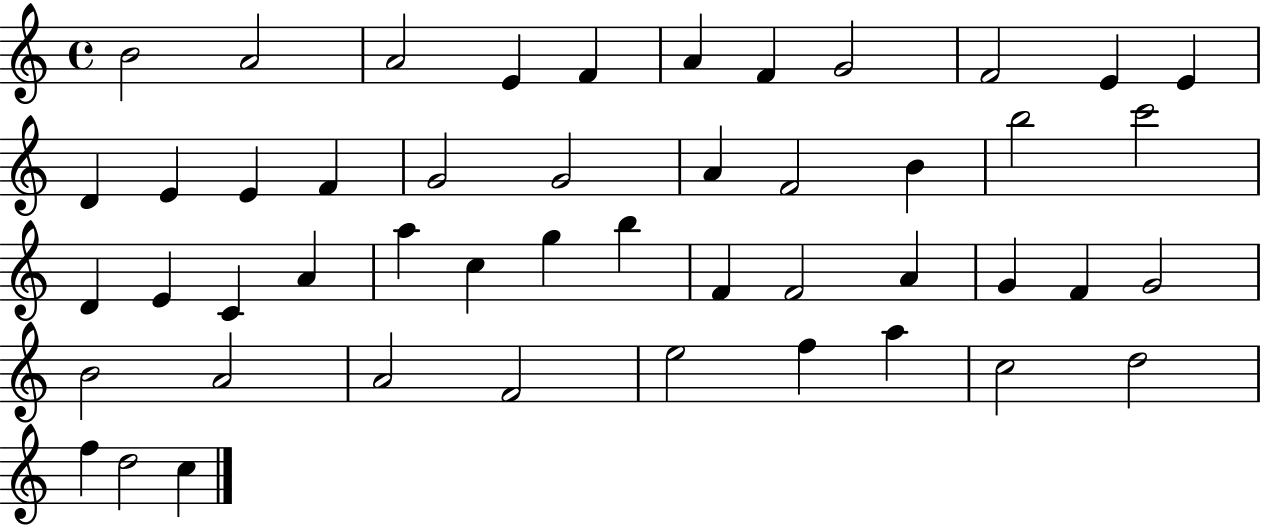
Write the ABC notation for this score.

X:1
T:
M:C
L:1/8
K:C
B4 A4 | A4 E2 F2 | A2 F2 G4 | F4 E2 E2 |
D2 E2 E2 F2 | G4 G4 | A2 F4 B2 | b4 c'4 |
D2 E2 C2 A2 | a2 c2 g2 b2 | F2 F4 A2 | G2 F2 G4 |
B4 A4 | A4 F4 | e4 f2 a2 | c4 d4 |
f2 d4 c2 |]